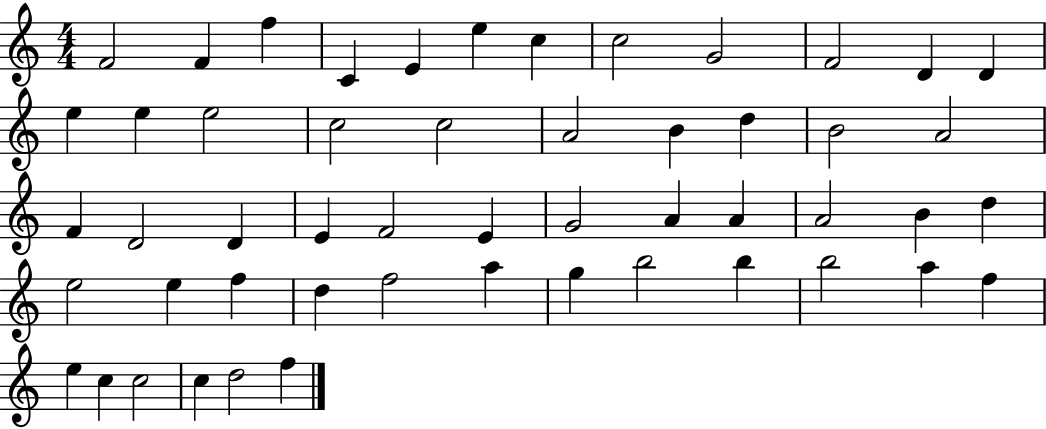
F4/h F4/q F5/q C4/q E4/q E5/q C5/q C5/h G4/h F4/h D4/q D4/q E5/q E5/q E5/h C5/h C5/h A4/h B4/q D5/q B4/h A4/h F4/q D4/h D4/q E4/q F4/h E4/q G4/h A4/q A4/q A4/h B4/q D5/q E5/h E5/q F5/q D5/q F5/h A5/q G5/q B5/h B5/q B5/h A5/q F5/q E5/q C5/q C5/h C5/q D5/h F5/q